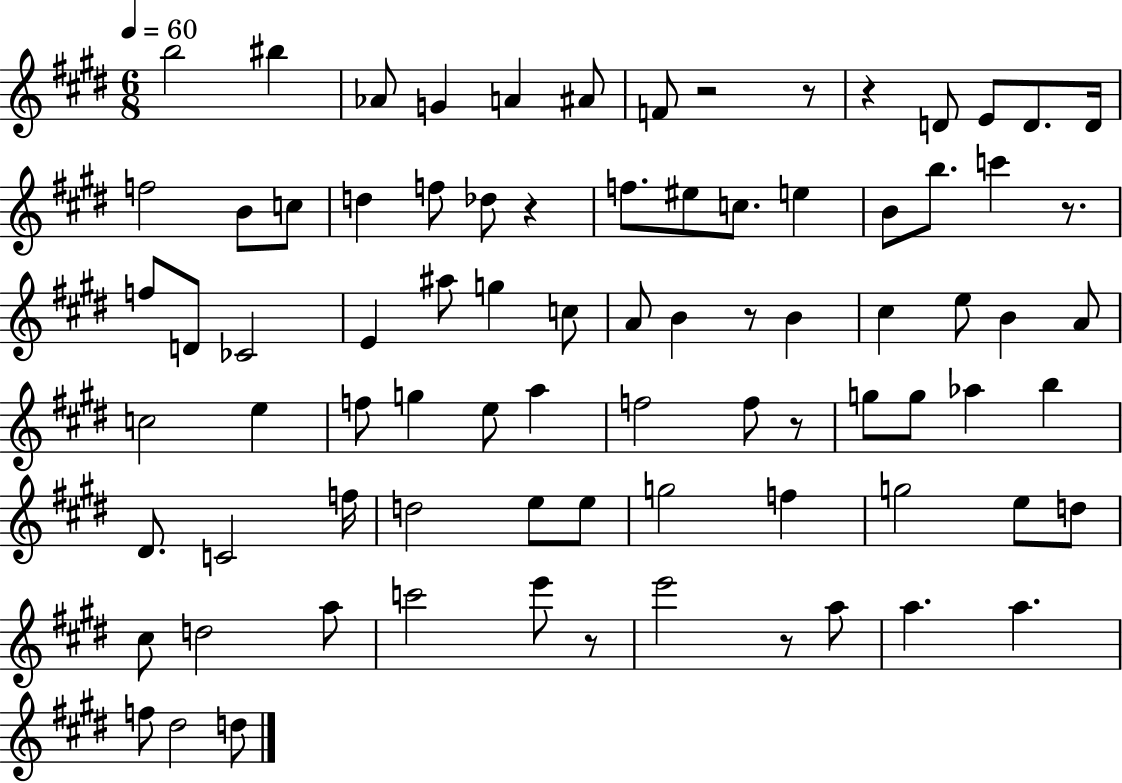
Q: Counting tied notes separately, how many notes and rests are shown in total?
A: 82